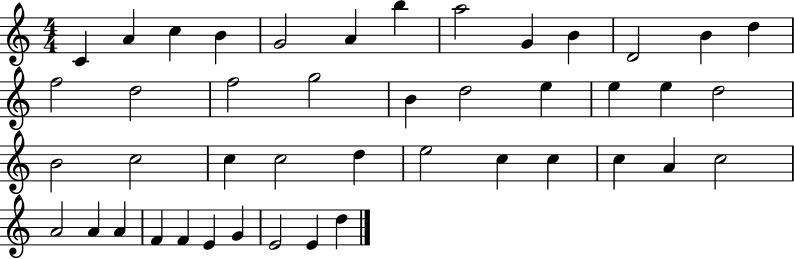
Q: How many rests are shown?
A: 0